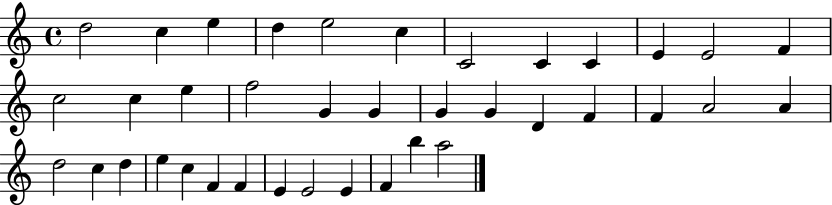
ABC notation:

X:1
T:
M:C
L:1/8
K:C
d4 c2 e2 | d2 e4 c2 | C4 C2 C2 | E2 E4 F2 |
c4 c2 e2 | f4 G2 G2 | G2 G2 D2 F2 | F2 A4 A2 |
d4 c2 d2 | e2 c2 F2 F2 | E2 E4 E2 | F2 b2 a4 |]